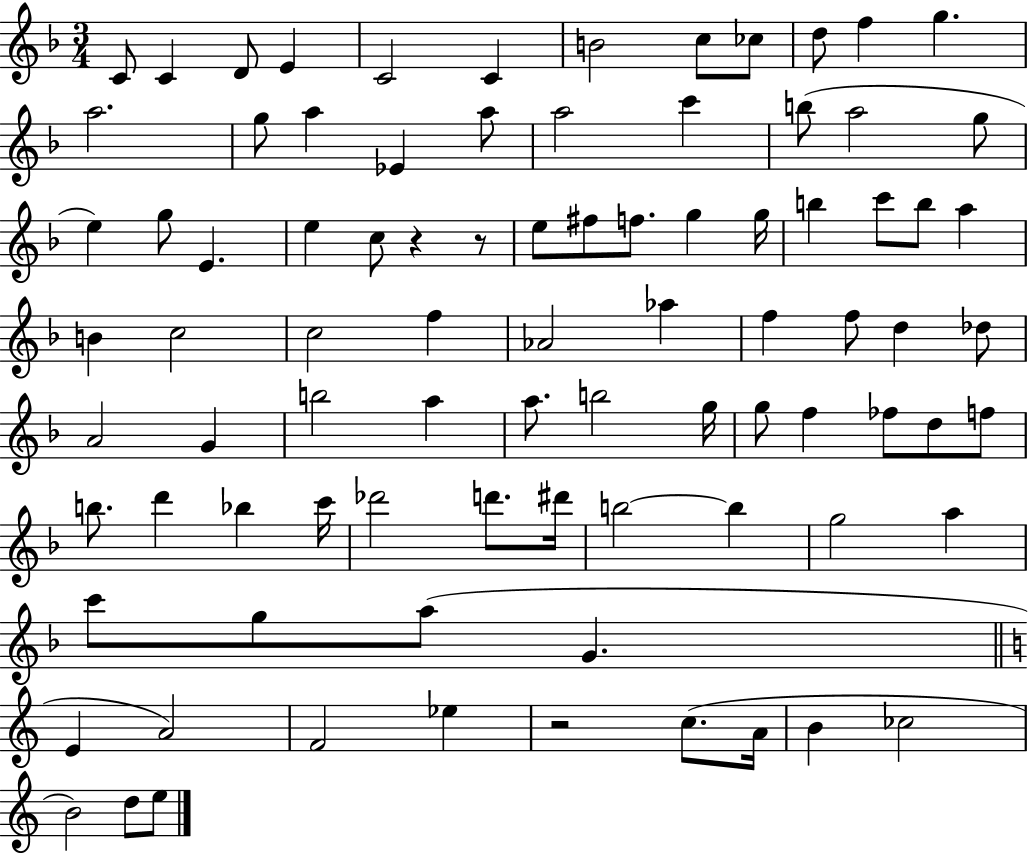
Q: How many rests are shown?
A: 3